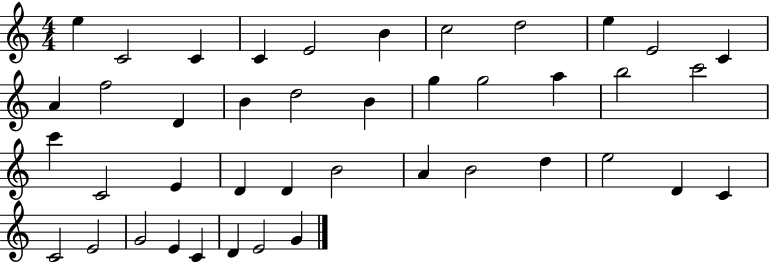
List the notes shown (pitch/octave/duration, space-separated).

E5/q C4/h C4/q C4/q E4/h B4/q C5/h D5/h E5/q E4/h C4/q A4/q F5/h D4/q B4/q D5/h B4/q G5/q G5/h A5/q B5/h C6/h C6/q C4/h E4/q D4/q D4/q B4/h A4/q B4/h D5/q E5/h D4/q C4/q C4/h E4/h G4/h E4/q C4/q D4/q E4/h G4/q